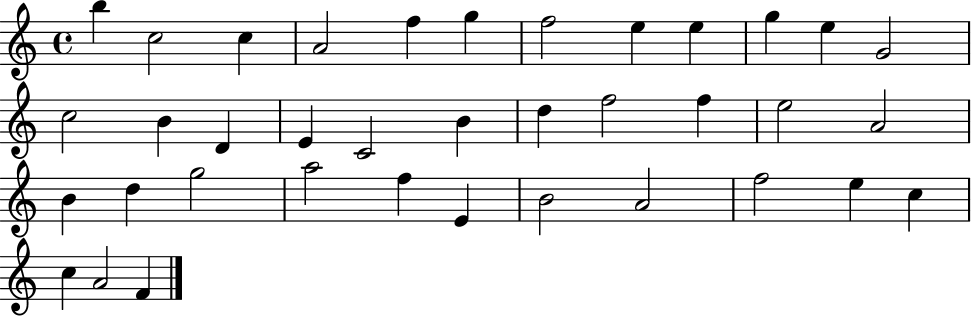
B5/q C5/h C5/q A4/h F5/q G5/q F5/h E5/q E5/q G5/q E5/q G4/h C5/h B4/q D4/q E4/q C4/h B4/q D5/q F5/h F5/q E5/h A4/h B4/q D5/q G5/h A5/h F5/q E4/q B4/h A4/h F5/h E5/q C5/q C5/q A4/h F4/q